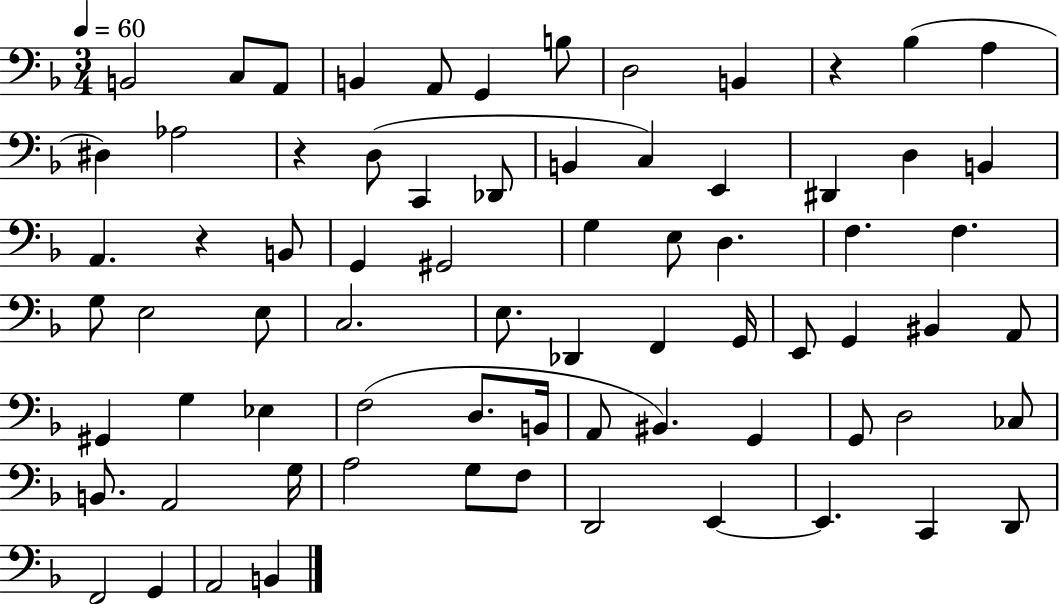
X:1
T:
M:3/4
L:1/8
Q:1/4=60
K:F clef=bass
=B,,4 C, A,, | =B,,2 A,, G,,2 =B, | D,4 =B,,2 | z2 (B,2 A,2 |
^D,2) _A,4 | z2 (D, C,,2 _D,, | =B,,2 C,2) E,,2 | ^D,,2 =D,2 =B,,2 |
A,,3 z2 =B,, | G,,2 ^G,,4 | G,2 E, D,3 | F,3 F,3 |
G, E,4 E, | C,6 | E,3/2 _D,,2 F,,2 G,,/2 | E,, G,,2 ^B,,2 A,, |
^G,,2 =G,2 _E,2 | (F,4 D,3/2 =B,,/2 | A,, ^B,,3) G,,2 | G,, D,4 _C, |
=B,,3/2 A,,4 G,/2 | A,4 G, F, | D,,4 E,,2- | E,,3 C,,2 D,, |
F,,4 G,,2 | A,,4 =B,,2 |]